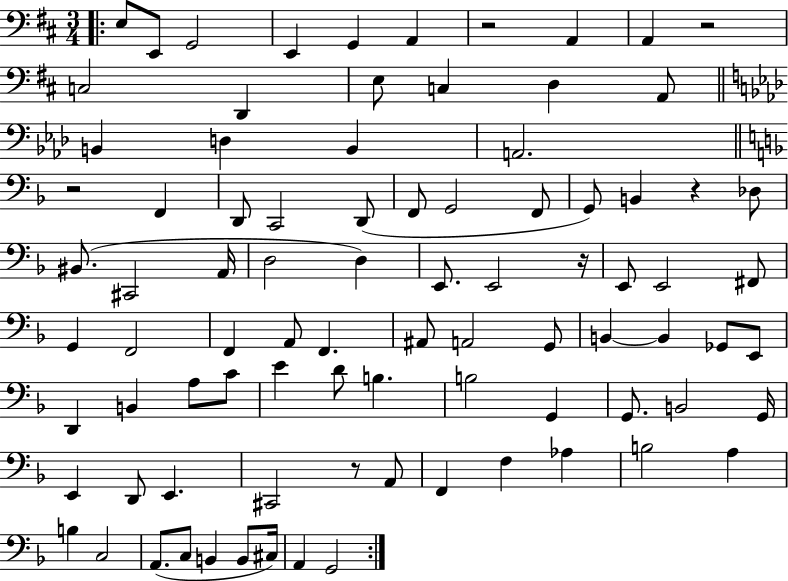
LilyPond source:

{
  \clef bass
  \numericTimeSignature
  \time 3/4
  \key d \major
  \repeat volta 2 { \bar ".|:" e8 e,8 g,2 | e,4 g,4 a,4 | r2 a,4 | a,4 r2 | \break c2 d,4 | e8 c4 d4 a,8 | \bar "||" \break \key f \minor b,4 d4 b,4 | a,2. | \bar "||" \break \key f \major r2 f,4 | d,8 c,2 d,8( | f,8 g,2 f,8 | g,8) b,4 r4 des8 | \break bis,8.( cis,2 a,16 | d2 d4) | e,8. e,2 r16 | e,8 e,2 fis,8 | \break g,4 f,2 | f,4 a,8 f,4. | ais,8 a,2 g,8 | b,4~ b,4 ges,8 e,8 | \break d,4 b,4 a8 c'8 | e'4 d'8 b4. | b2 g,4 | g,8. b,2 g,16 | \break e,4 d,8 e,4. | cis,2 r8 a,8 | f,4 f4 aes4 | b2 a4 | \break b4 c2 | a,8.( c8 b,4 b,8 cis16) | a,4 g,2 | }
}